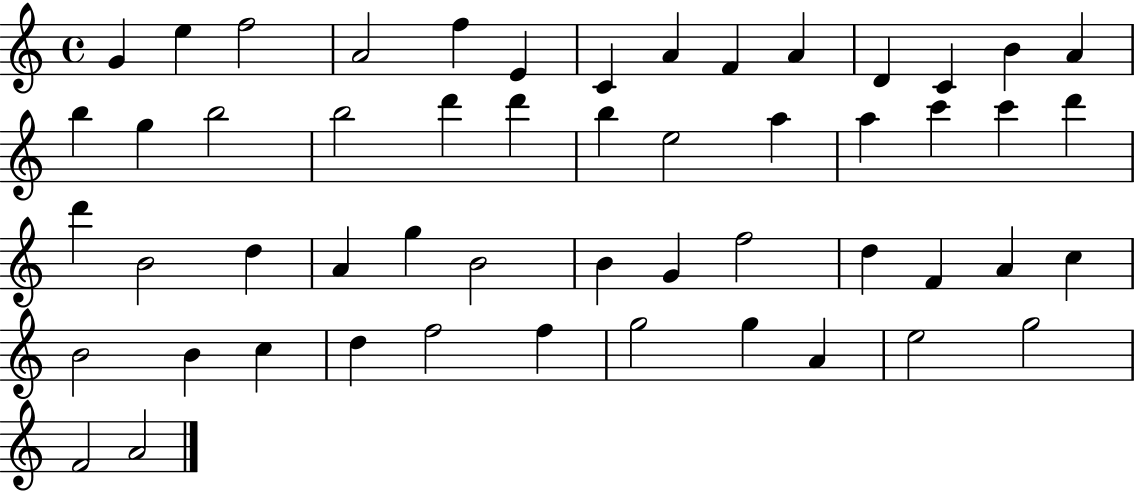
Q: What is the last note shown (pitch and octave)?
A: A4